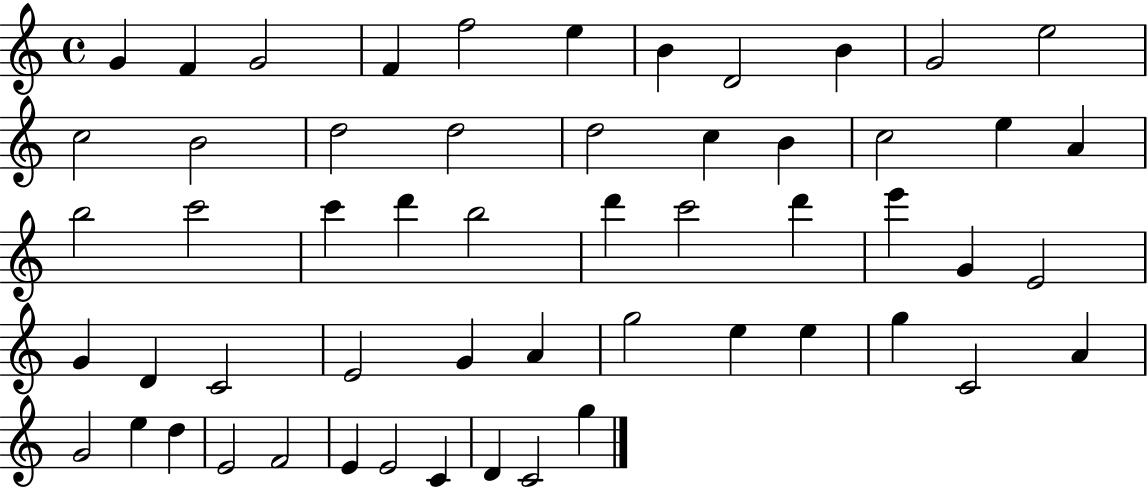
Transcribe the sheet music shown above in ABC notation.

X:1
T:
M:C
L:1/8
K:C
G2 F2 G4 | F2 f4 e2 | B2 D4 B2 | G4 e4 |
c4 B4 | d4 d4 | d4 c2 B2 | c4 e2 A2 |
b4 c'4 | c'2 d'2 b4 | d'2 c'4 d'2 | e'2 G2 E4 |
G2 D2 C4 | E4 G2 A2 | g4 e2 e2 | g2 C4 A2 |
G4 e2 d2 | E4 F4 | E2 E4 C2 | D2 C4 g2 |]